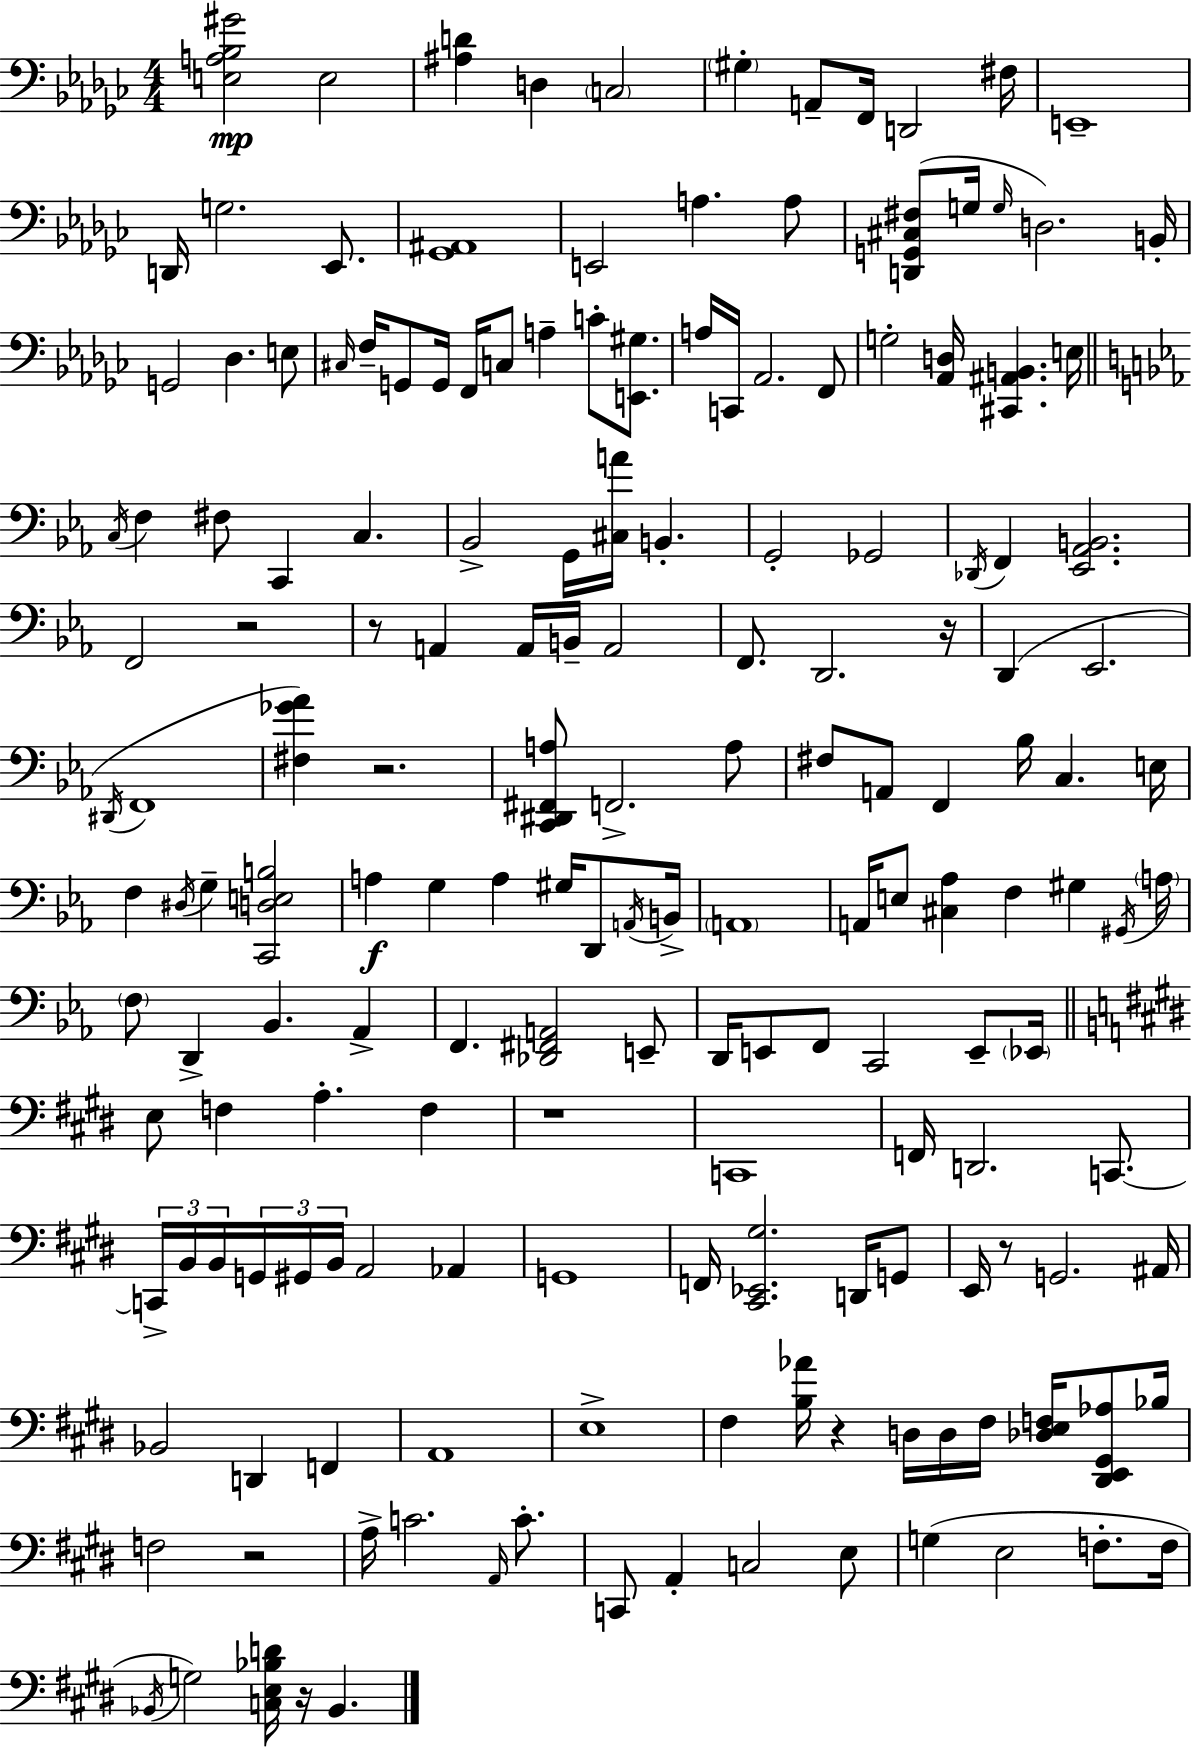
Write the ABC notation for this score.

X:1
T:
M:4/4
L:1/8
K:Ebm clef=bass
!mp![=E,=A,B,^G]4 =E,4 | [^A,=D]2 =D,2 =C,4 | .^G,2 !tenuto!=A,, F,,/2 =D,,4 ^F,/2 | !tenuto!=E,,8 |
=D,,/2 =G,6 E,,3/2 | [G,,^A,,]8 | =E,,4 =A,3 =A, | ([=D,,=G,,^C,^F,] =G,/2 {=G,/2} =D,6) .=B,,/2 |
=G,,4 D,3 =E, | {^C,/2} !tenuto!F,/2 =G,, =G,,/2 F,,/2 =C, !tenuto!=A,2 .=C [=E,,^G,]3/2 | =A,/2 =C,,/2 _A,,6 F,, | .=G,4 [A,,=D,]/2 [^C,,^A,,=B,,]3 =E,/2 ||
K:Eb clef=bass
{/C,/2} F,2 ^F, C,,2 C,3 | !accent!B,,4 G,,/2 [^C,=A]/2 .=B,,3 | .G,,4 _G,,4 | {/_D,,/2} F,,2 [E,,A,,=B,,]6 |
F,,4 z4 | z =A,,2 =A,,/2 !tenuto!=B,,/2 =A,,4 | F,,3/2 D,,6 z/2 | (D,,2 E,,6 |
{/^D,,/2} F,,8 | [^F,_GA]2) z6 | [C,,^D,,^F,,=A,] !accent!=F,,6 =A, | ^F, =A,, =F,,2 B,/2 C,3 =E,/2 |
F,2 {/^D,/2} !tenuto!G,2 [C,,=D,=E,=B,]4 | !f!=A,2 G,2 =A,2 ^G,/2 D,, {/=A,,/2} !accent!=B,,/2 | =A,,8 | =A,,/2 =E, [^C,_A,]2 F,2 ^G,2 {/^G,,/2} =A,/2 |
F, !accent!D,,2 B,,3 !accent!A,,2 | F,,3 [_D,,^F,,=A,,]4 !tenuto!=E,, | D,,/2 =E,, F,, C,,4 !tenuto!=E,, _E,,/2 ||
K:E clef=bass
E, =F,2 .A,3 =F,2 | z8 | =C,,8 | =F,,/2 =D,,6 =C,,3/2- |
(3!accent!=C,,/2 B,,/2 B,,/2 (3=G,,/2 ^G,,/2 B,,/2 A,,4 _A,,2 | =G,,8 | =F,,/2 [C,,_E,,G,]6 =D,,/2 =G,, | E,,/2 z =G,,6 ^A,,/2 |
_B,,4 =D,,2 =F,,2 | A,,8 | !accent!E,8 | F,2 [B,_A]/2 z2 =D,/2 =D,/2 F,/2 [_D,E,=F,]/2 [^D,,E,,G,,_A,] _B,/2 |
=F,4 z4 | !accent!A,/2 =C6 {A,,/2} .=C3/2 | =C,, .A,,2 =C,4 E, | (=G,2 E,4 .=F,3/2 =F,/2 |
{/_B,,/2} =G,4) [=C,E,_B,=D]/2 z/2 _B,,3 |]